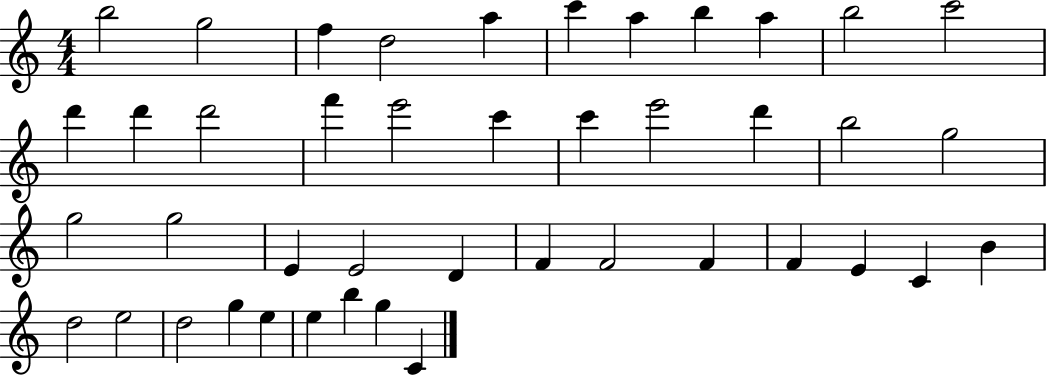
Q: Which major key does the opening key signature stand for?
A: C major